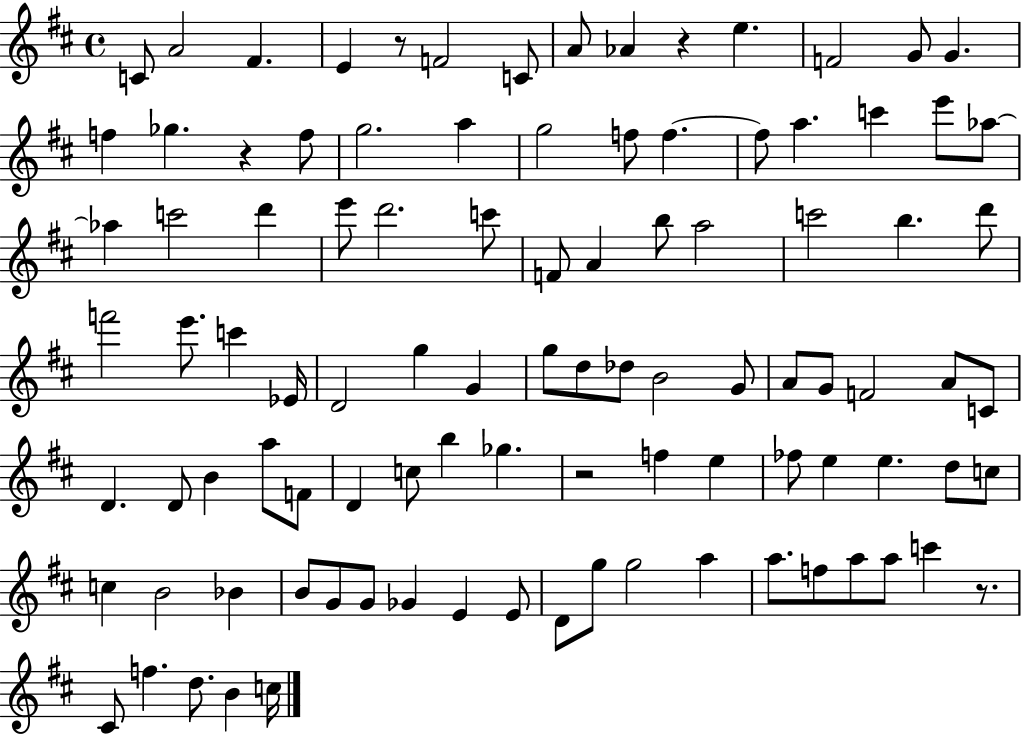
{
  \clef treble
  \time 4/4
  \defaultTimeSignature
  \key d \major
  c'8 a'2 fis'4. | e'4 r8 f'2 c'8 | a'8 aes'4 r4 e''4. | f'2 g'8 g'4. | \break f''4 ges''4. r4 f''8 | g''2. a''4 | g''2 f''8 f''4.~ | f''8 a''4. c'''4 e'''8 aes''8~ | \break aes''4 c'''2 d'''4 | e'''8 d'''2. c'''8 | f'8 a'4 b''8 a''2 | c'''2 b''4. d'''8 | \break f'''2 e'''8. c'''4 ees'16 | d'2 g''4 g'4 | g''8 d''8 des''8 b'2 g'8 | a'8 g'8 f'2 a'8 c'8 | \break d'4. d'8 b'4 a''8 f'8 | d'4 c''8 b''4 ges''4. | r2 f''4 e''4 | fes''8 e''4 e''4. d''8 c''8 | \break c''4 b'2 bes'4 | b'8 g'8 g'8 ges'4 e'4 e'8 | d'8 g''8 g''2 a''4 | a''8. f''8 a''8 a''8 c'''4 r8. | \break cis'8 f''4. d''8. b'4 c''16 | \bar "|."
}